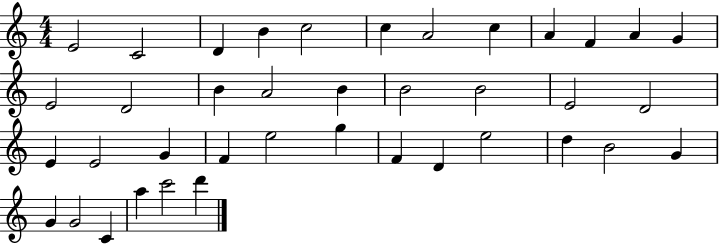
E4/h C4/h D4/q B4/q C5/h C5/q A4/h C5/q A4/q F4/q A4/q G4/q E4/h D4/h B4/q A4/h B4/q B4/h B4/h E4/h D4/h E4/q E4/h G4/q F4/q E5/h G5/q F4/q D4/q E5/h D5/q B4/h G4/q G4/q G4/h C4/q A5/q C6/h D6/q